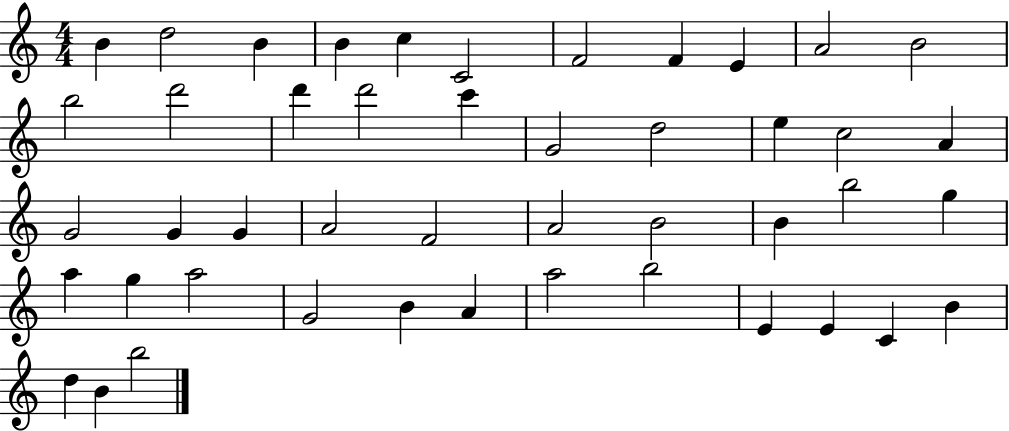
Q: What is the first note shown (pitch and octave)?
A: B4